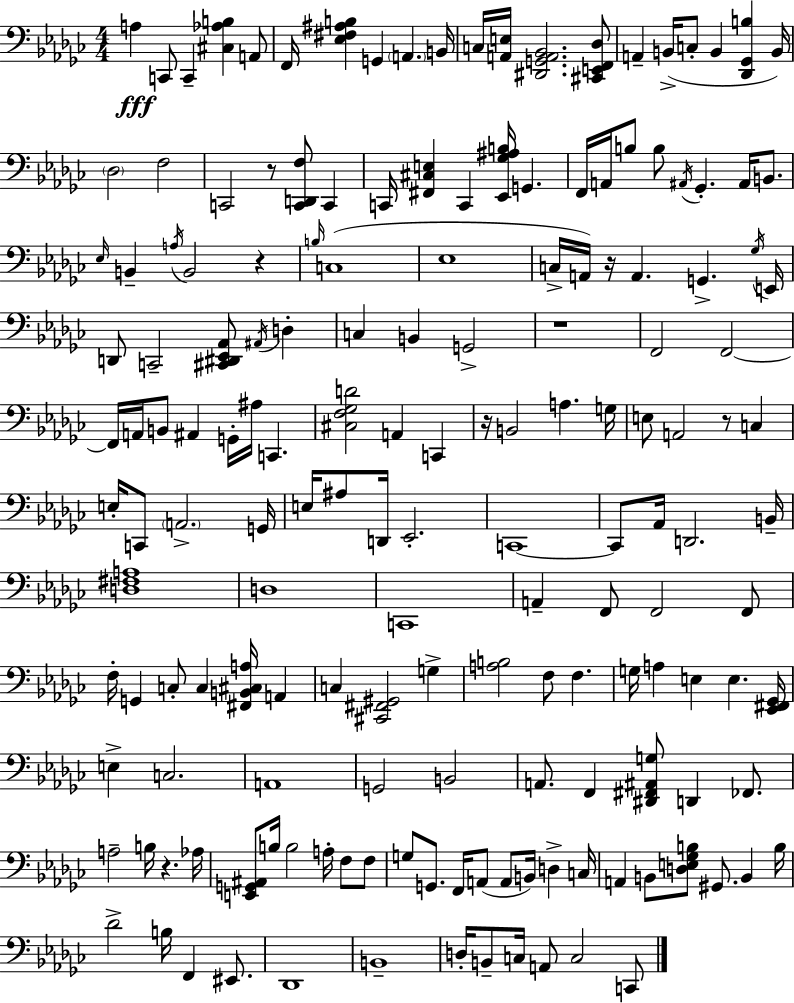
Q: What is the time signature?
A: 4/4